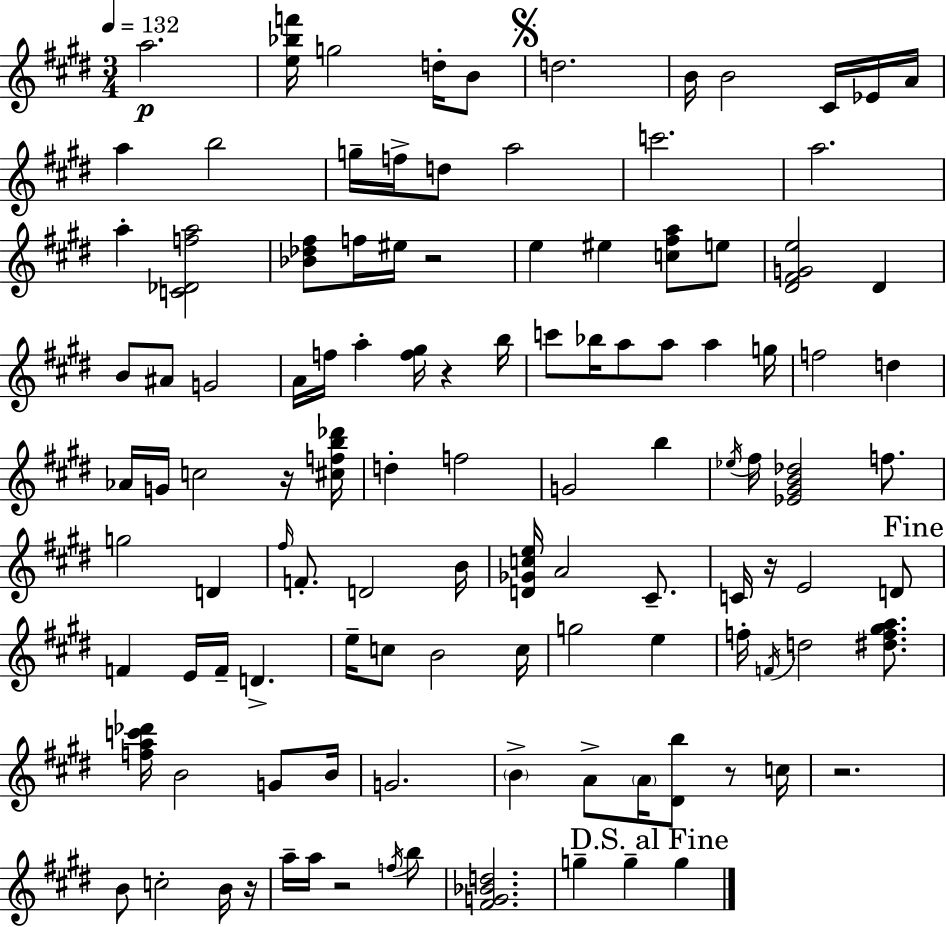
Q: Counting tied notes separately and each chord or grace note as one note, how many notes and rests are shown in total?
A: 113